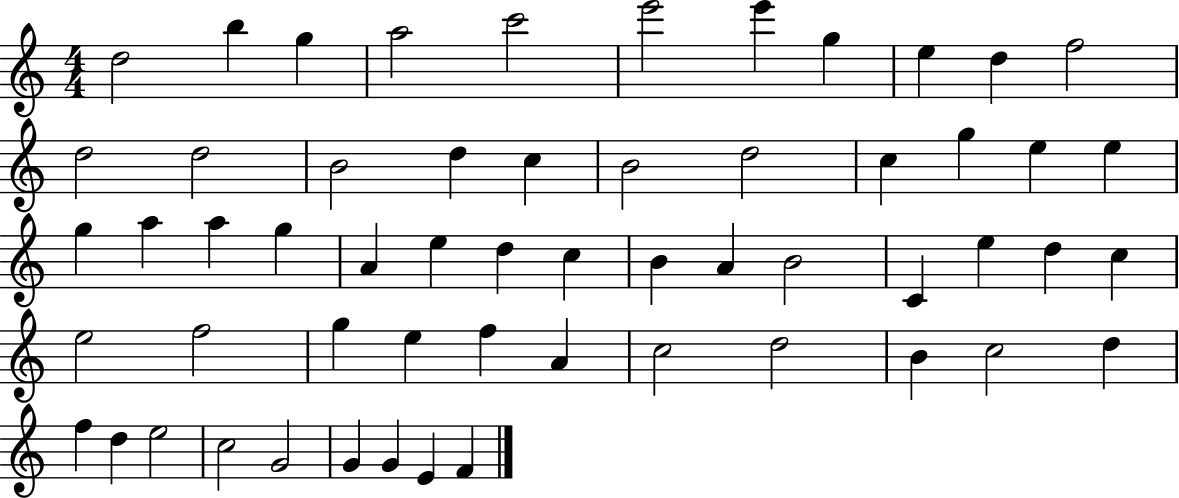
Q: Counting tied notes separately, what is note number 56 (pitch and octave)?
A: E4